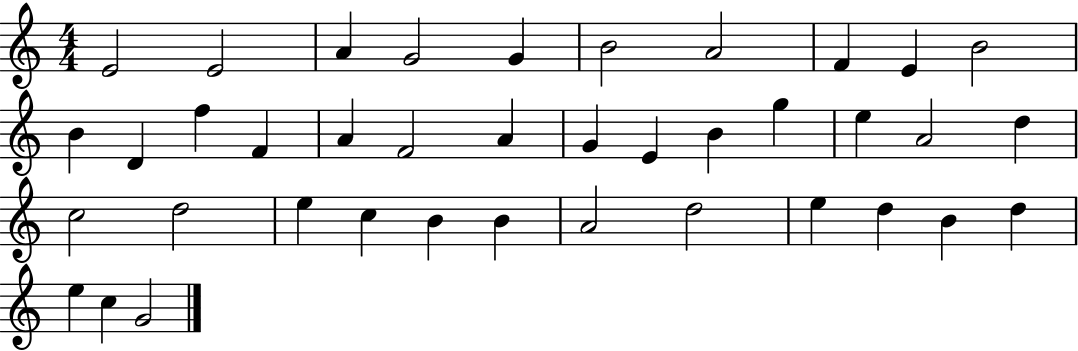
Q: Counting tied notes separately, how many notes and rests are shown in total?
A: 39